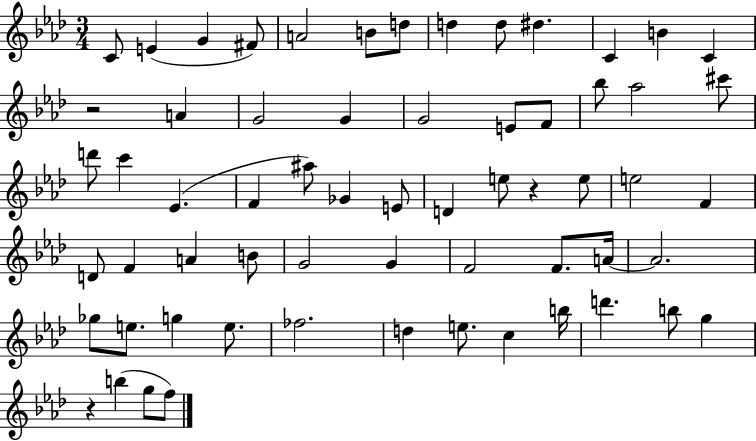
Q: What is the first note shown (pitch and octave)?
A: C4